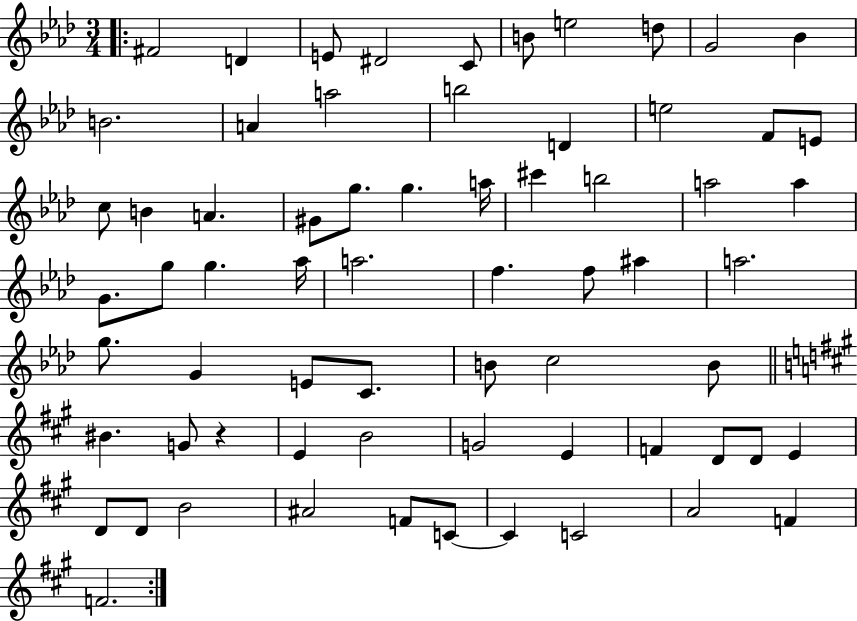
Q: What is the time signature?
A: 3/4